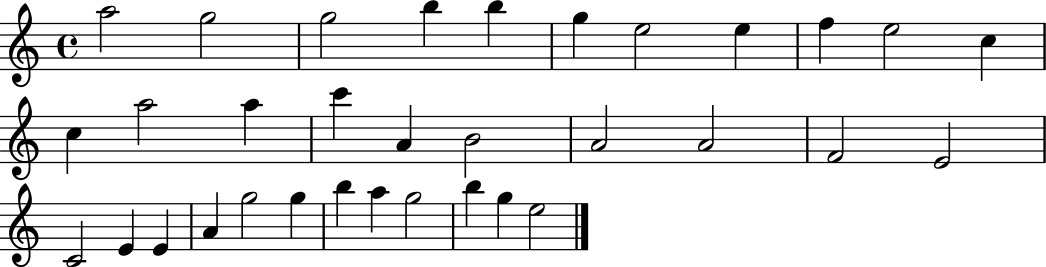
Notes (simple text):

A5/h G5/h G5/h B5/q B5/q G5/q E5/h E5/q F5/q E5/h C5/q C5/q A5/h A5/q C6/q A4/q B4/h A4/h A4/h F4/h E4/h C4/h E4/q E4/q A4/q G5/h G5/q B5/q A5/q G5/h B5/q G5/q E5/h